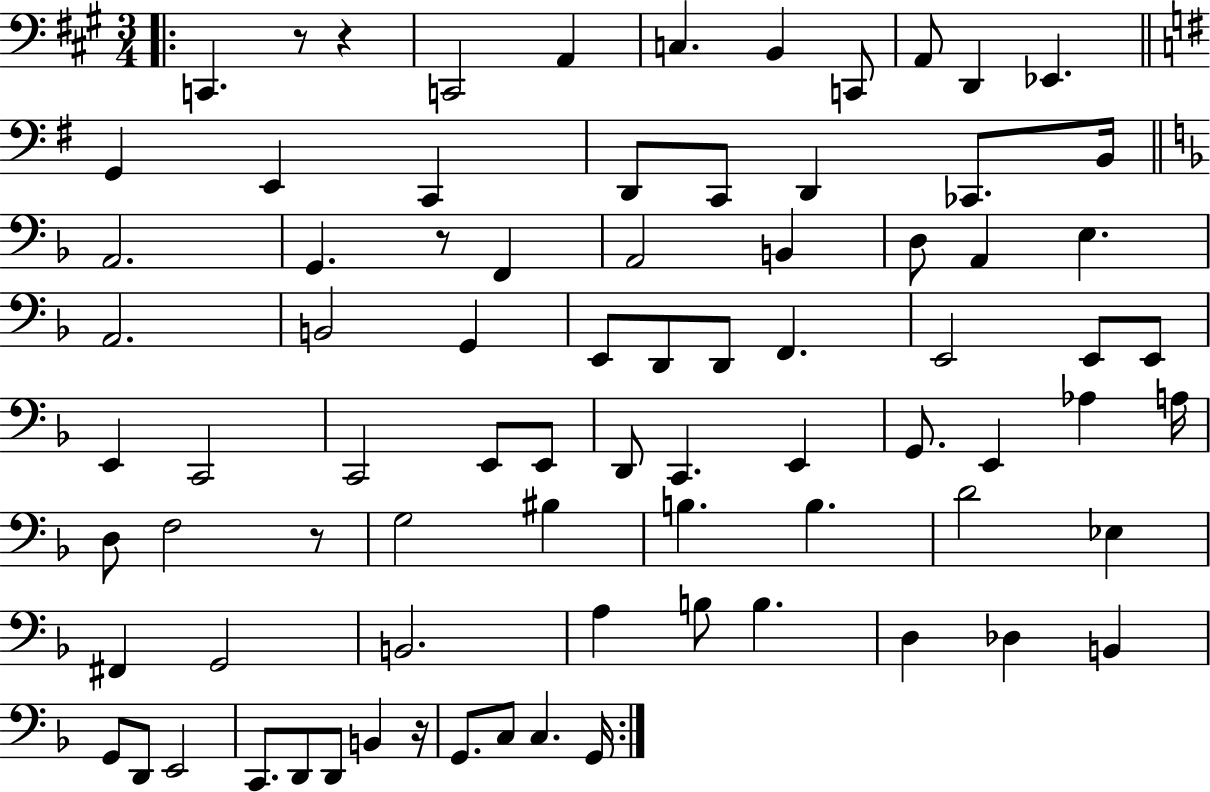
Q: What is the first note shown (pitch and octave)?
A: C2